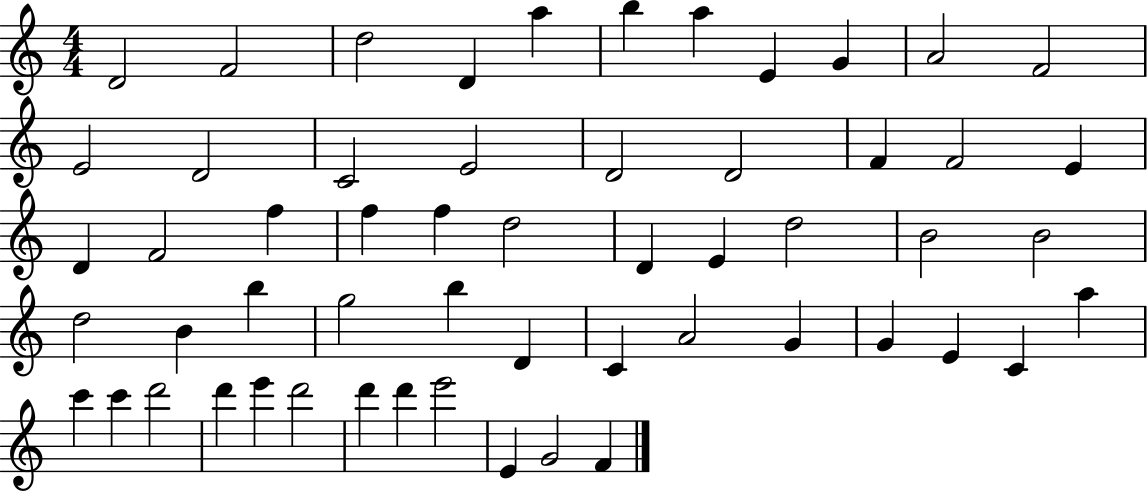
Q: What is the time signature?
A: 4/4